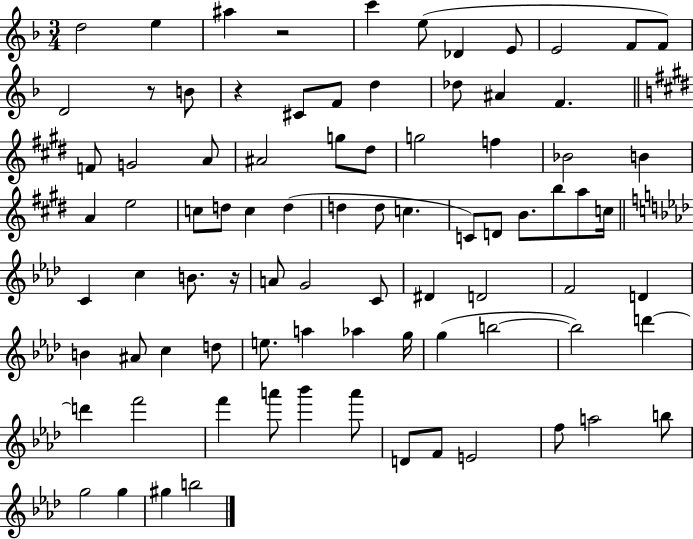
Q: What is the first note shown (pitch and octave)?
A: D5